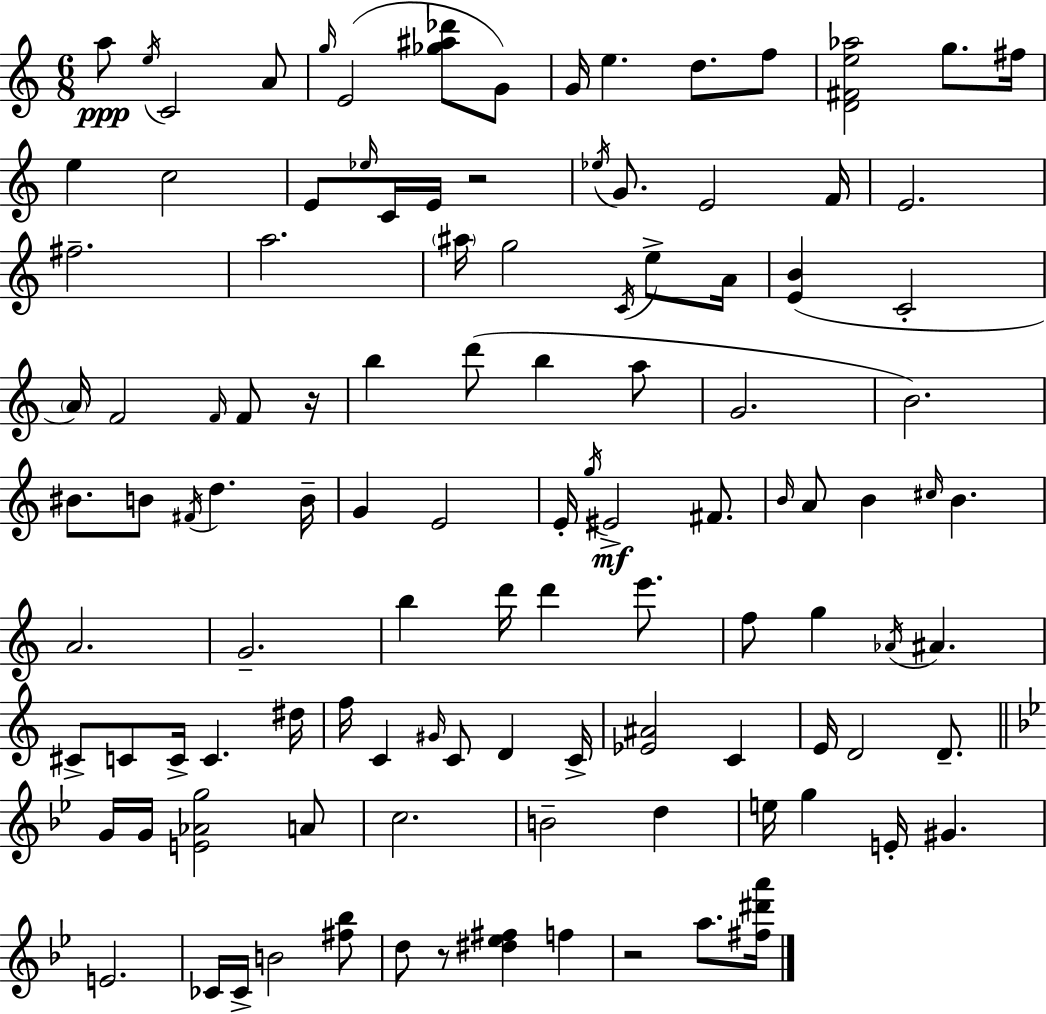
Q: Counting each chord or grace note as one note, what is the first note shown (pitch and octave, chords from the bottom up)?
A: A5